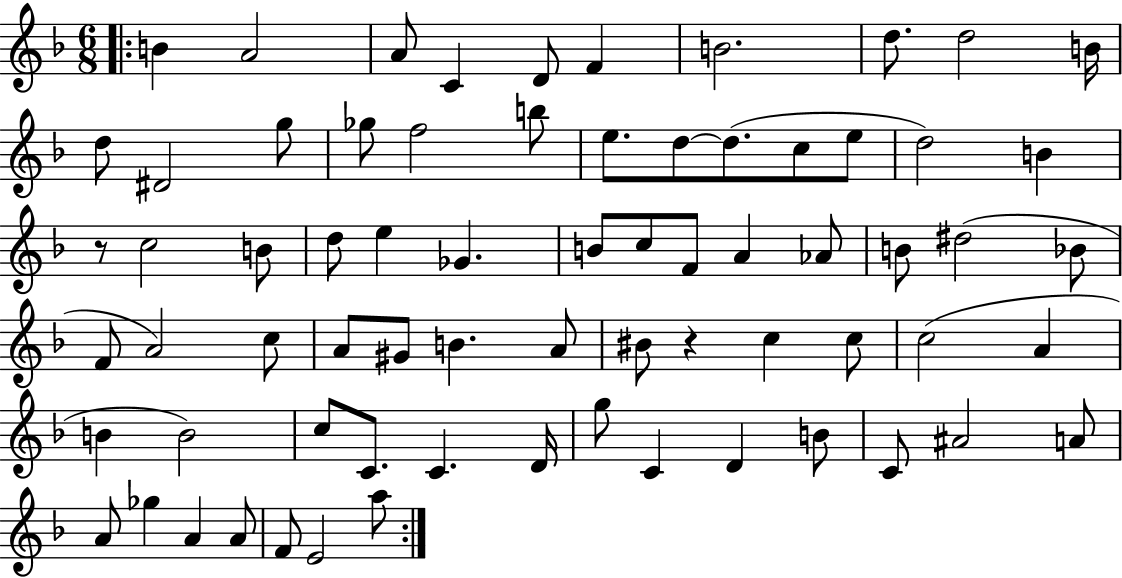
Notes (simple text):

B4/q A4/h A4/e C4/q D4/e F4/q B4/h. D5/e. D5/h B4/s D5/e D#4/h G5/e Gb5/e F5/h B5/e E5/e. D5/e D5/e. C5/e E5/e D5/h B4/q R/e C5/h B4/e D5/e E5/q Gb4/q. B4/e C5/e F4/e A4/q Ab4/e B4/e D#5/h Bb4/e F4/e A4/h C5/e A4/e G#4/e B4/q. A4/e B#4/e R/q C5/q C5/e C5/h A4/q B4/q B4/h C5/e C4/e. C4/q. D4/s G5/e C4/q D4/q B4/e C4/e A#4/h A4/e A4/e Gb5/q A4/q A4/e F4/e E4/h A5/e